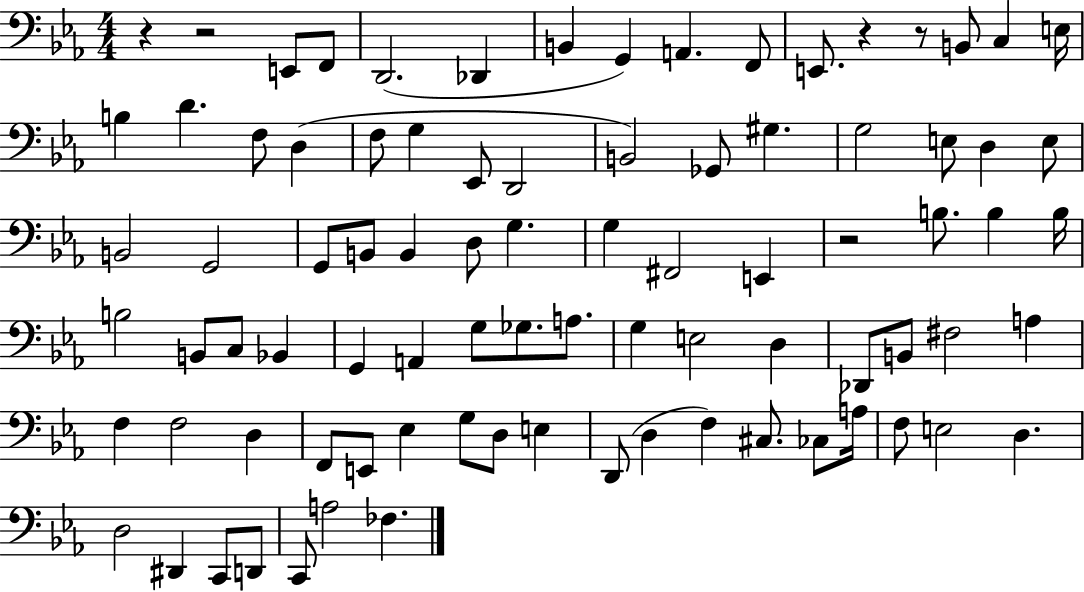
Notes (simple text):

R/q R/h E2/e F2/e D2/h. Db2/q B2/q G2/q A2/q. F2/e E2/e. R/q R/e B2/e C3/q E3/s B3/q D4/q. F3/e D3/q F3/e G3/q Eb2/e D2/h B2/h Gb2/e G#3/q. G3/h E3/e D3/q E3/e B2/h G2/h G2/e B2/e B2/q D3/e G3/q. G3/q F#2/h E2/q R/h B3/e. B3/q B3/s B3/h B2/e C3/e Bb2/q G2/q A2/q G3/e Gb3/e. A3/e. G3/q E3/h D3/q Db2/e B2/e F#3/h A3/q F3/q F3/h D3/q F2/e E2/e Eb3/q G3/e D3/e E3/q D2/e D3/q F3/q C#3/e. Cb3/e A3/s F3/e E3/h D3/q. D3/h D#2/q C2/e D2/e C2/e A3/h Fb3/q.